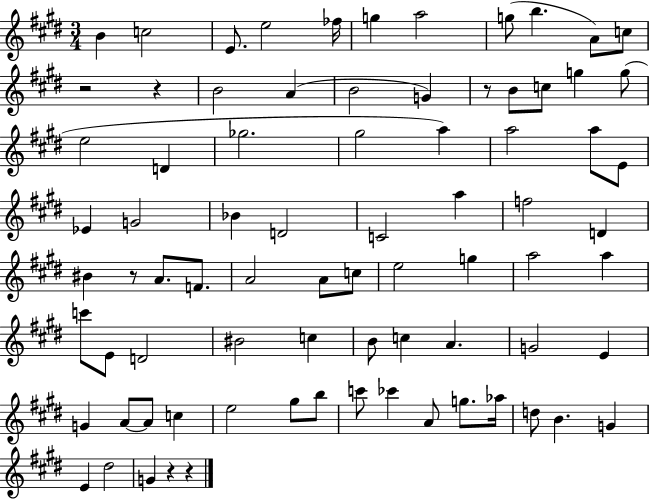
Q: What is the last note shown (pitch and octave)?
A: G4